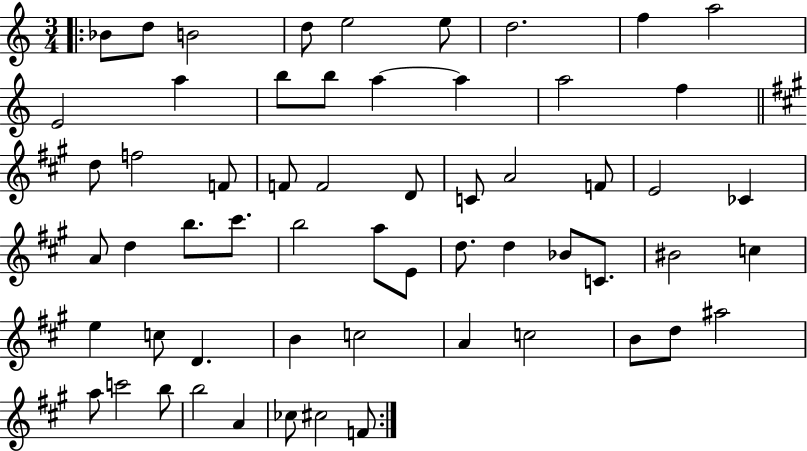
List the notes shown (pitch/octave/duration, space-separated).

Bb4/e D5/e B4/h D5/e E5/h E5/e D5/h. F5/q A5/h E4/h A5/q B5/e B5/e A5/q A5/q A5/h F5/q D5/e F5/h F4/e F4/e F4/h D4/e C4/e A4/h F4/e E4/h Cb4/q A4/e D5/q B5/e. C#6/e. B5/h A5/e E4/e D5/e. D5/q Bb4/e C4/e. B#4/h C5/q E5/q C5/e D4/q. B4/q C5/h A4/q C5/h B4/e D5/e A#5/h A5/e C6/h B5/e B5/h A4/q Cb5/e C#5/h F4/e